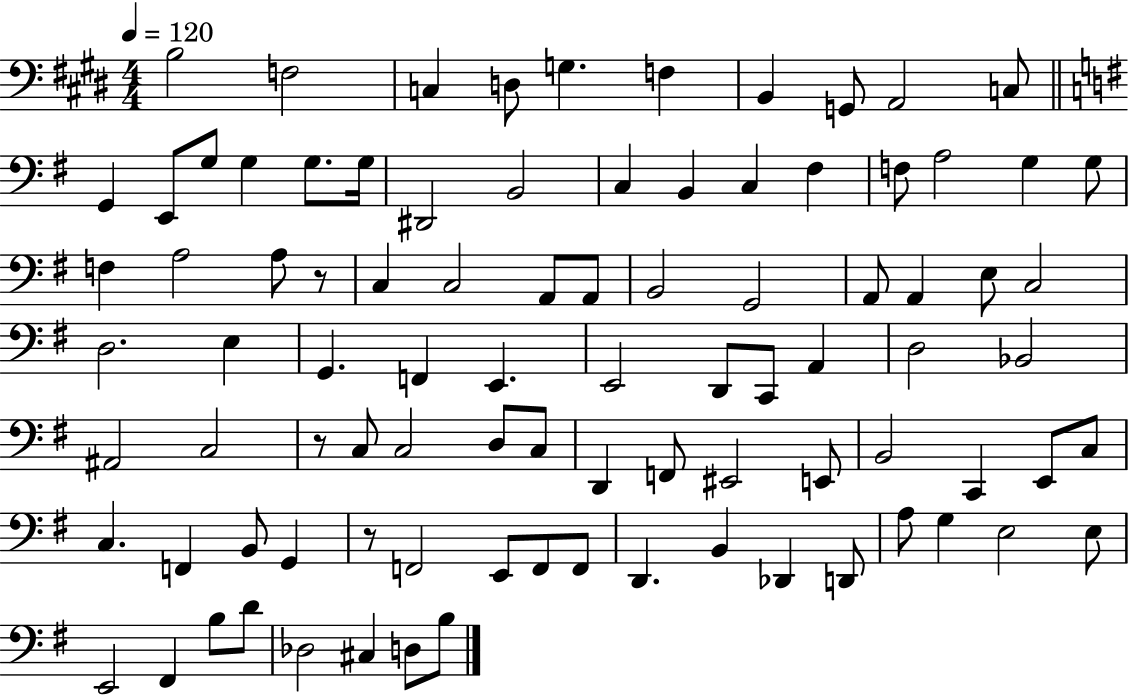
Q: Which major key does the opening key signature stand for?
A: E major